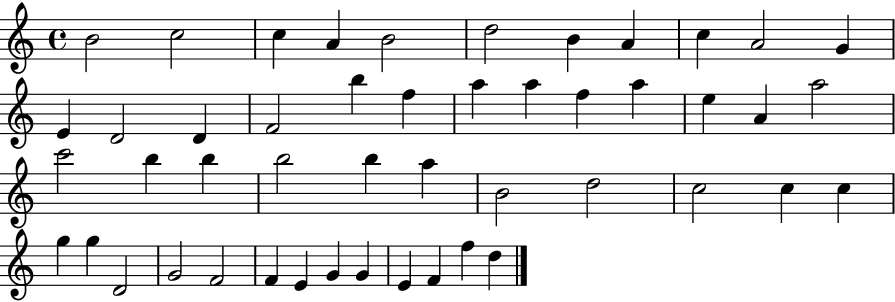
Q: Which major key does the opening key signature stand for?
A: C major